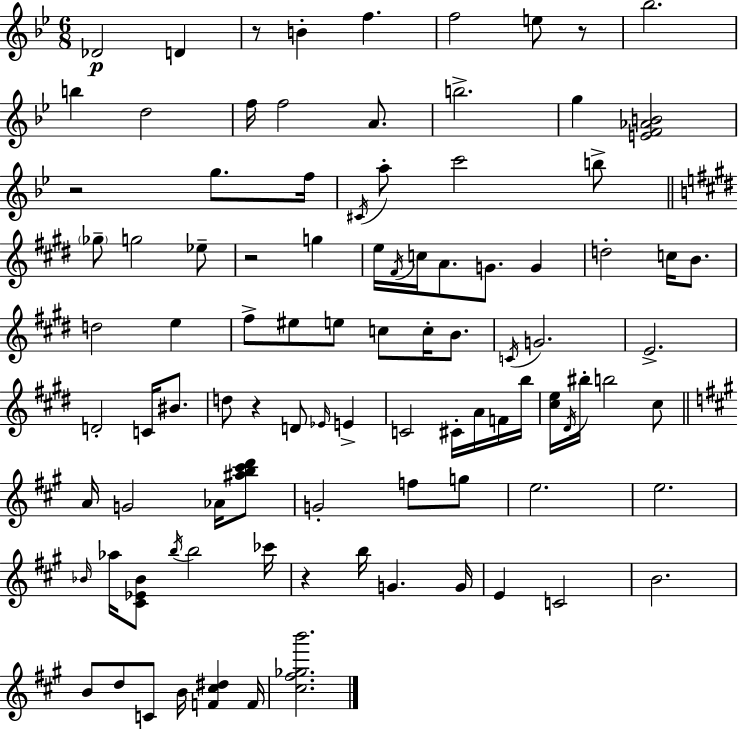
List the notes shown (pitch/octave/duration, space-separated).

Db4/h D4/q R/e B4/q F5/q. F5/h E5/e R/e Bb5/h. B5/q D5/h F5/s F5/h A4/e. B5/h. G5/q [E4,F4,Ab4,B4]/h R/h G5/e. F5/s {C#4/s} A5/e C6/h B5/e Gb5/e G5/h Eb5/e R/h G5/q E5/s {F#4/s} C5/s A4/e. G4/e. G4/q D5/h C5/s B4/e. D5/h E5/q F#5/e E#5/e E5/e C5/e C5/s B4/e. {C4/s} G4/h. E4/h. D4/h C4/s B#4/e. D5/e R/q D4/e {Eb4/s} E4/q C4/h C#4/s A4/s F4/s B5/s [C#5,E5]/s {D#4/s} B#5/s B5/h C#5/e A4/s G4/h Ab4/s [A#5,B5,C#6,D6]/e G4/h F5/e G5/e E5/h. E5/h. {Bb4/s} Ab5/s [C#4,Eb4,Bb4]/e {B5/s} B5/h Cb6/s R/q B5/s G4/q. G4/s E4/q C4/h B4/h. B4/e D5/e C4/e B4/s [F4,C#5,D#5]/q F4/s [C#5,F#5,Gb5,B6]/h.